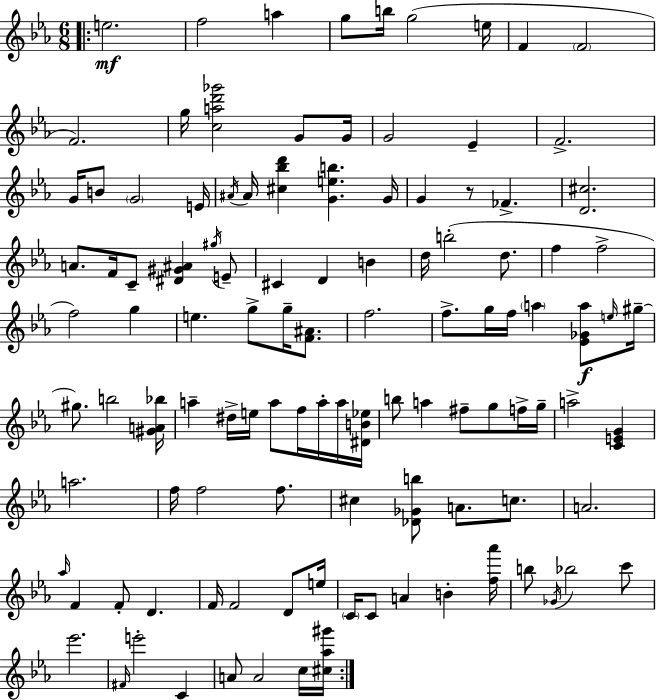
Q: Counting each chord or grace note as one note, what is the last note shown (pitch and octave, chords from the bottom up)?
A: [C#5,Ab5,G#6]